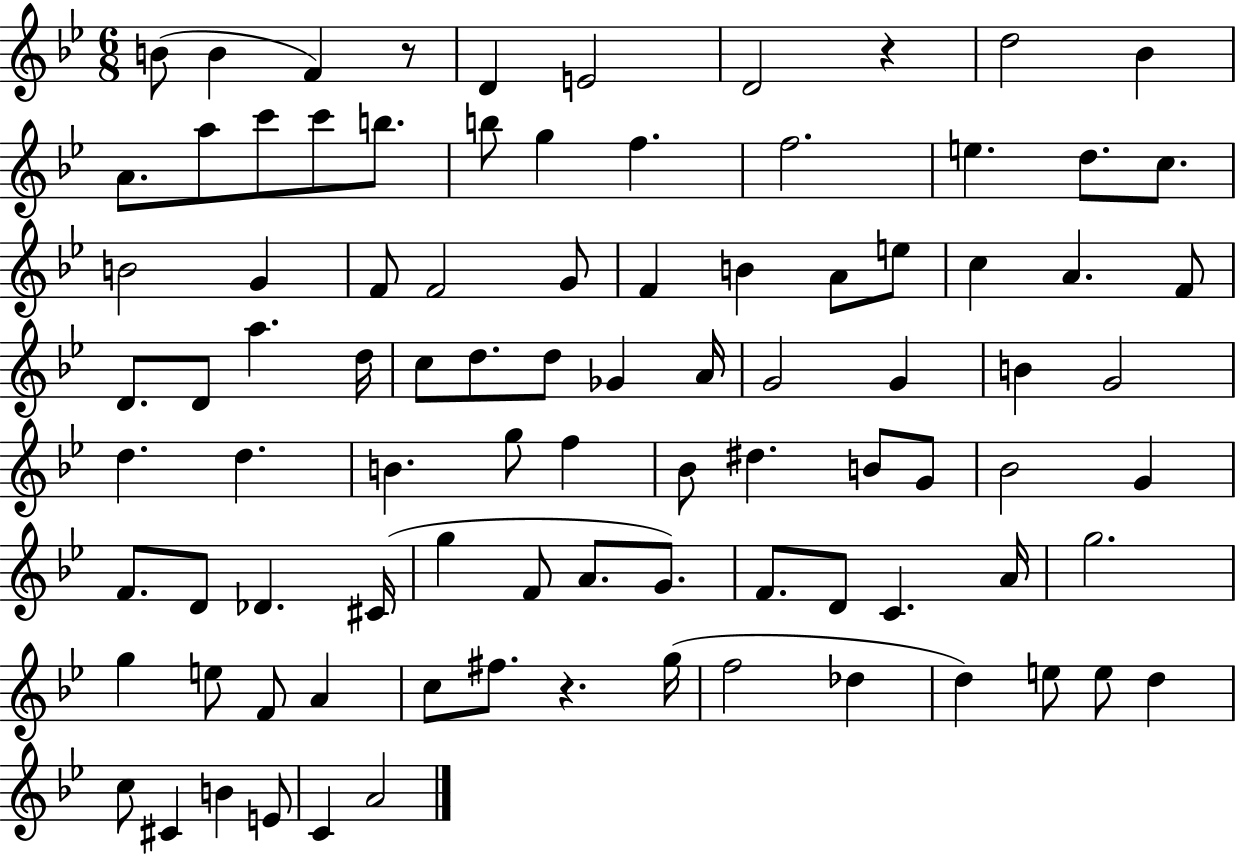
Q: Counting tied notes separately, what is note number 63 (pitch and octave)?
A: A4